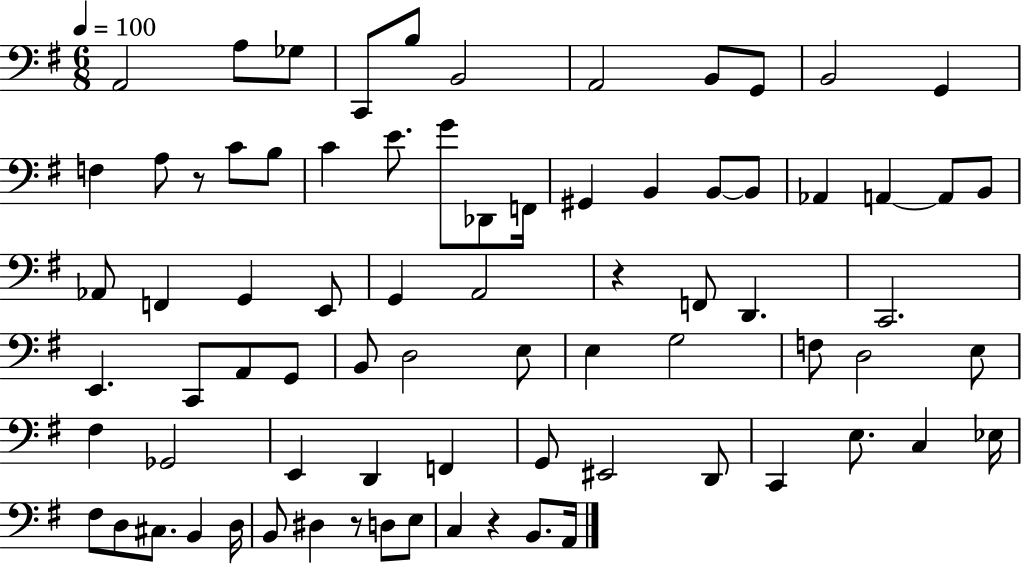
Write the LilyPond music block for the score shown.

{
  \clef bass
  \numericTimeSignature
  \time 6/8
  \key g \major
  \tempo 4 = 100
  a,2 a8 ges8 | c,8 b8 b,2 | a,2 b,8 g,8 | b,2 g,4 | \break f4 a8 r8 c'8 b8 | c'4 e'8. g'8 des,8 f,16 | gis,4 b,4 b,8~ b,8 | aes,4 a,4~ a,8 b,8 | \break aes,8 f,4 g,4 e,8 | g,4 a,2 | r4 f,8 d,4. | c,2. | \break e,4. c,8 a,8 g,8 | b,8 d2 e8 | e4 g2 | f8 d2 e8 | \break fis4 ges,2 | e,4 d,4 f,4 | g,8 eis,2 d,8 | c,4 e8. c4 ees16 | \break fis8 d8 cis8. b,4 d16 | b,8 dis4 r8 d8 e8 | c4 r4 b,8. a,16 | \bar "|."
}